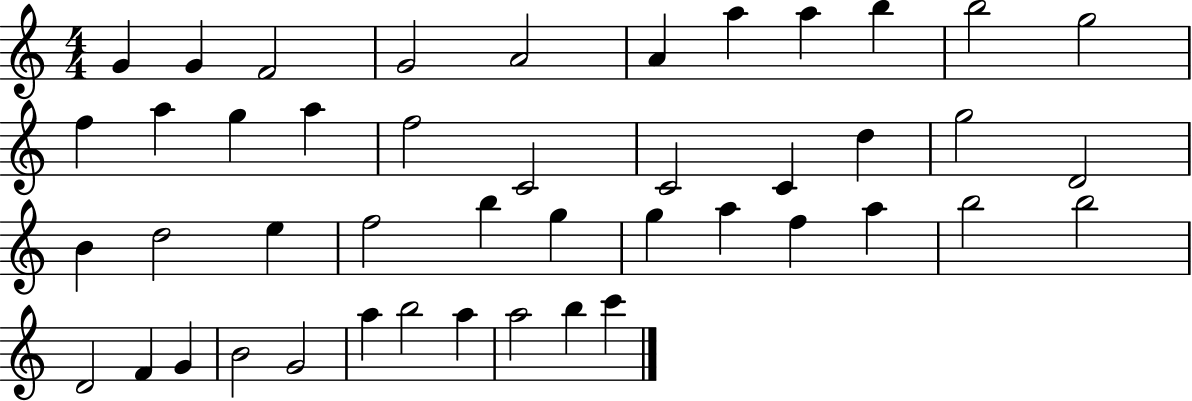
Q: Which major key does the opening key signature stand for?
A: C major